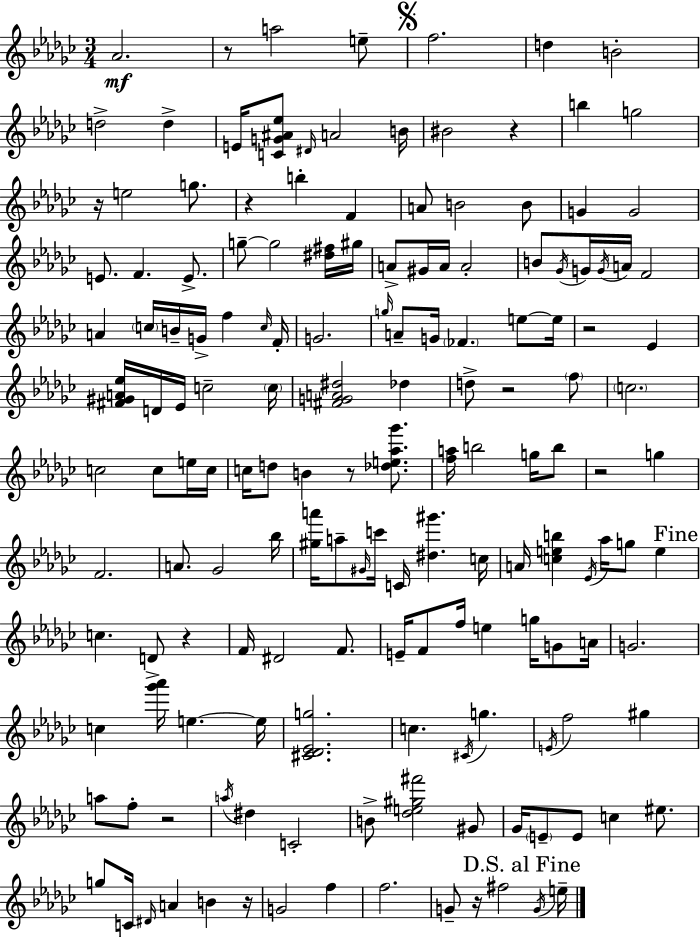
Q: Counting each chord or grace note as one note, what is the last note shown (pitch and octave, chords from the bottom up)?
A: E5